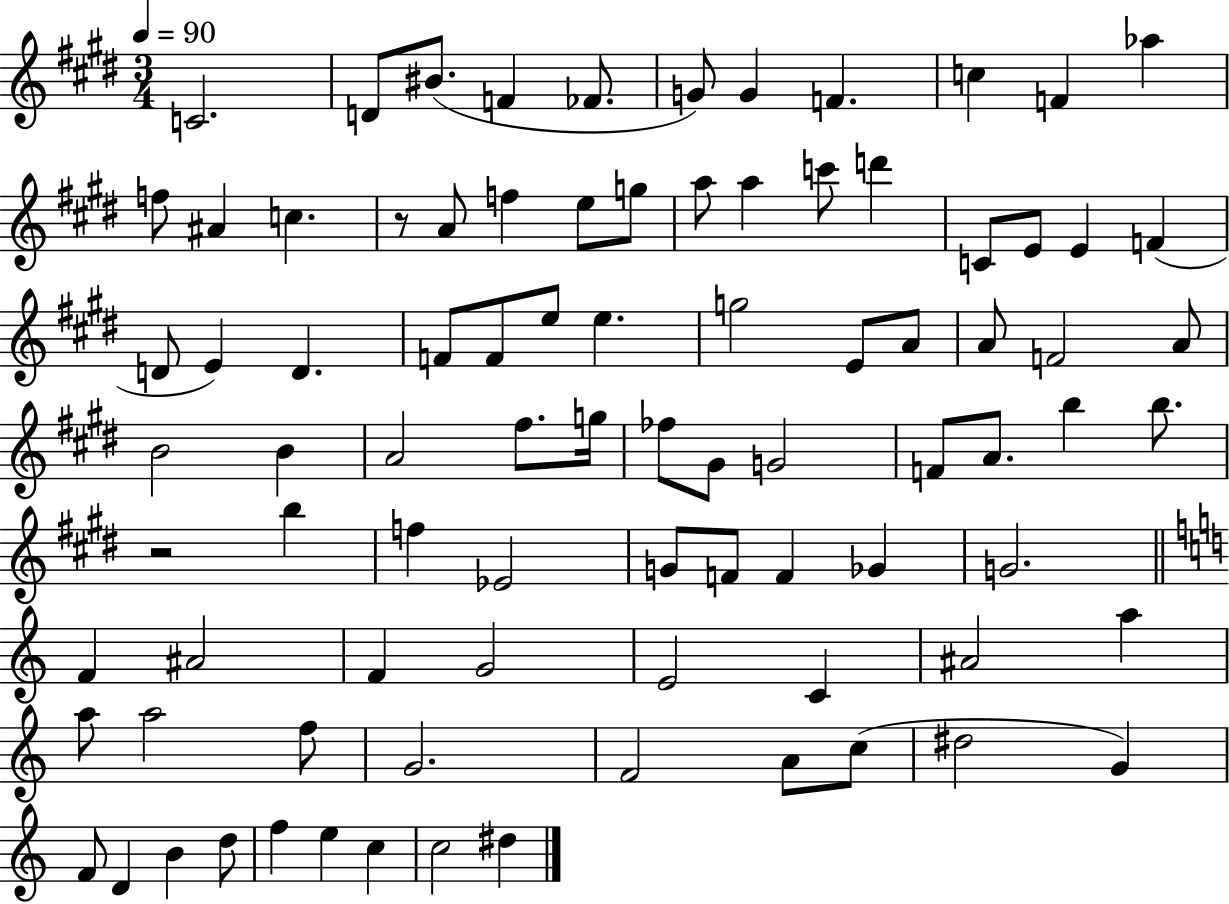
X:1
T:
M:3/4
L:1/8
Q:1/4=90
K:E
=C6 | =D (^B3/2 =F2 _F3/2 | =G) =G2 =F3 | =c2 =F2 _a2 |
=f ^A2 =c3 | z A =f2 e =g | a a2 =c' =d'2 | =C E E2 (=F2 |
=D E2) =D3 | =F =F e e3 | =g4 E A | A =F4 A |
B4 B2 | A4 f3/2 =g/2 | _f G =G4 | =F A3/2 b2 b3/2 |
z4 b2 | =f2 _E4 | =G =F =F2 _G2 | =G6 ||
K:C
F2 ^A4 | F2 G4 | E4 C2 | ^A4 =a2 |
a a4 f | G6 | F4 A (c | ^d4 G2) |
F D2 B2 d | f2 e2 c2 | c4 ^d2 |]